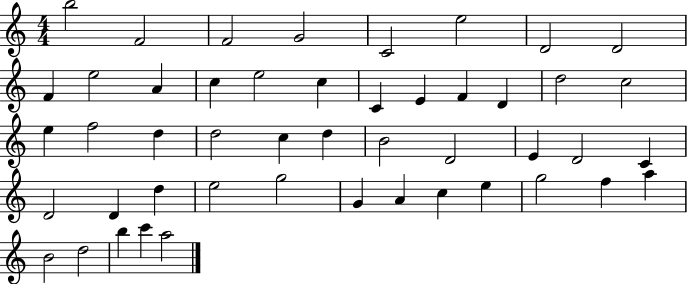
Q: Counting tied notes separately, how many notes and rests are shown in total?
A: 48